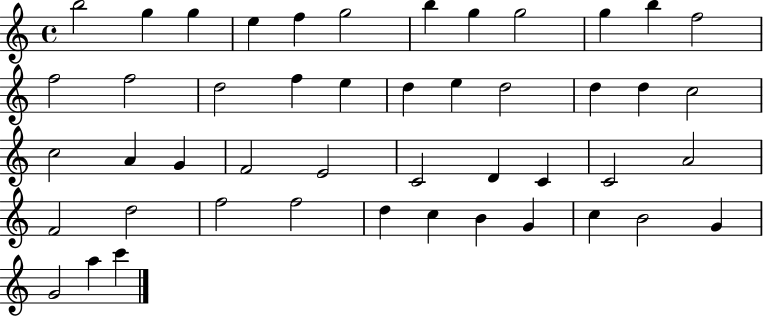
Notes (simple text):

B5/h G5/q G5/q E5/q F5/q G5/h B5/q G5/q G5/h G5/q B5/q F5/h F5/h F5/h D5/h F5/q E5/q D5/q E5/q D5/h D5/q D5/q C5/h C5/h A4/q G4/q F4/h E4/h C4/h D4/q C4/q C4/h A4/h F4/h D5/h F5/h F5/h D5/q C5/q B4/q G4/q C5/q B4/h G4/q G4/h A5/q C6/q